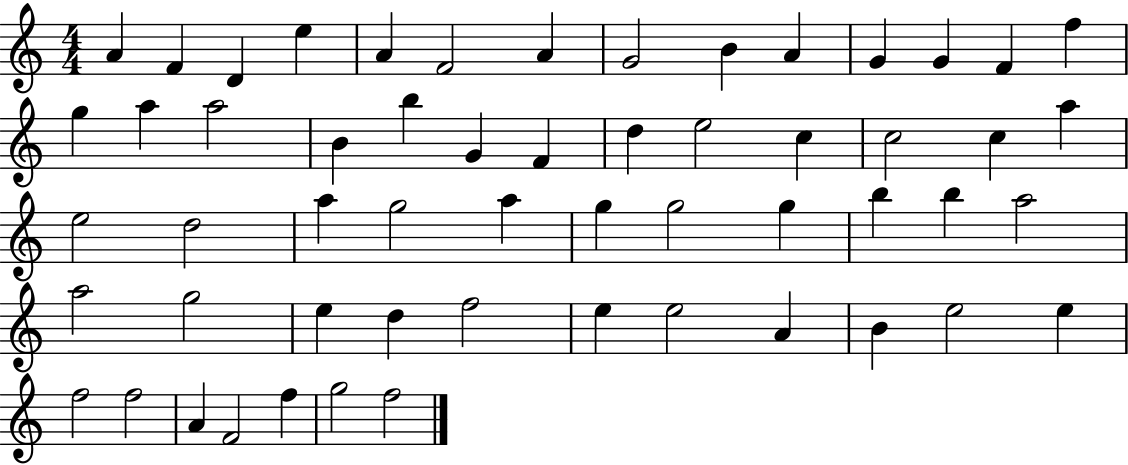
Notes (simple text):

A4/q F4/q D4/q E5/q A4/q F4/h A4/q G4/h B4/q A4/q G4/q G4/q F4/q F5/q G5/q A5/q A5/h B4/q B5/q G4/q F4/q D5/q E5/h C5/q C5/h C5/q A5/q E5/h D5/h A5/q G5/h A5/q G5/q G5/h G5/q B5/q B5/q A5/h A5/h G5/h E5/q D5/q F5/h E5/q E5/h A4/q B4/q E5/h E5/q F5/h F5/h A4/q F4/h F5/q G5/h F5/h